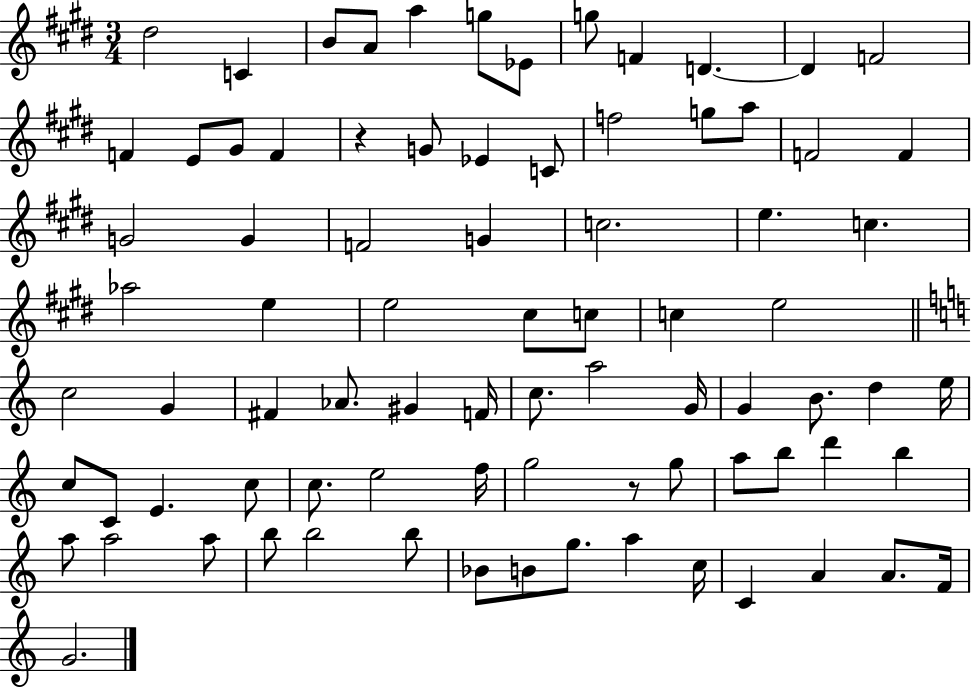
{
  \clef treble
  \numericTimeSignature
  \time 3/4
  \key e \major
  dis''2 c'4 | b'8 a'8 a''4 g''8 ees'8 | g''8 f'4 d'4.~ | d'4 f'2 | \break f'4 e'8 gis'8 f'4 | r4 g'8 ees'4 c'8 | f''2 g''8 a''8 | f'2 f'4 | \break g'2 g'4 | f'2 g'4 | c''2. | e''4. c''4. | \break aes''2 e''4 | e''2 cis''8 c''8 | c''4 e''2 | \bar "||" \break \key c \major c''2 g'4 | fis'4 aes'8. gis'4 f'16 | c''8. a''2 g'16 | g'4 b'8. d''4 e''16 | \break c''8 c'8 e'4. c''8 | c''8. e''2 f''16 | g''2 r8 g''8 | a''8 b''8 d'''4 b''4 | \break a''8 a''2 a''8 | b''8 b''2 b''8 | bes'8 b'8 g''8. a''4 c''16 | c'4 a'4 a'8. f'16 | \break g'2. | \bar "|."
}